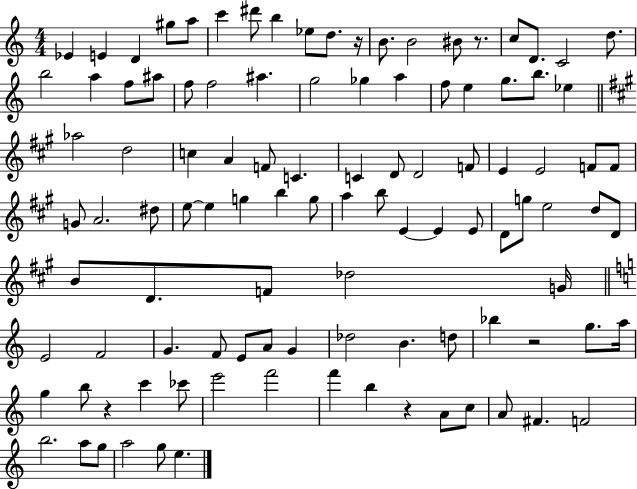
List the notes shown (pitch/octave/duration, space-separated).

Eb4/q E4/q D4/q G#5/e A5/e C6/q D#6/e B5/q Eb5/e D5/e. R/s B4/e. B4/h B#4/e R/e. C5/e D4/e. C4/h D5/e. B5/h A5/q F5/e A#5/e F5/e F5/h A#5/q. G5/h Gb5/q A5/q F5/e E5/q G5/e. B5/e. Eb5/q Ab5/h D5/h C5/q A4/q F4/e C4/q. C4/q D4/e D4/h F4/e E4/q E4/h F4/e F4/e G4/e A4/h. D#5/e E5/e E5/q G5/q B5/q G5/e A5/q B5/e E4/q E4/q E4/e D4/e G5/e E5/h D5/e D4/e B4/e D4/e. F4/e Db5/h G4/s E4/h F4/h G4/q. F4/e E4/e A4/e G4/q Db5/h B4/q. D5/e Bb5/q R/h G5/e. A5/s G5/q B5/e R/q C6/q Cb6/e E6/h F6/h F6/q B5/q R/q A4/e C5/e A4/e F#4/q. F4/h B5/h. A5/e G5/e A5/h G5/e E5/q.